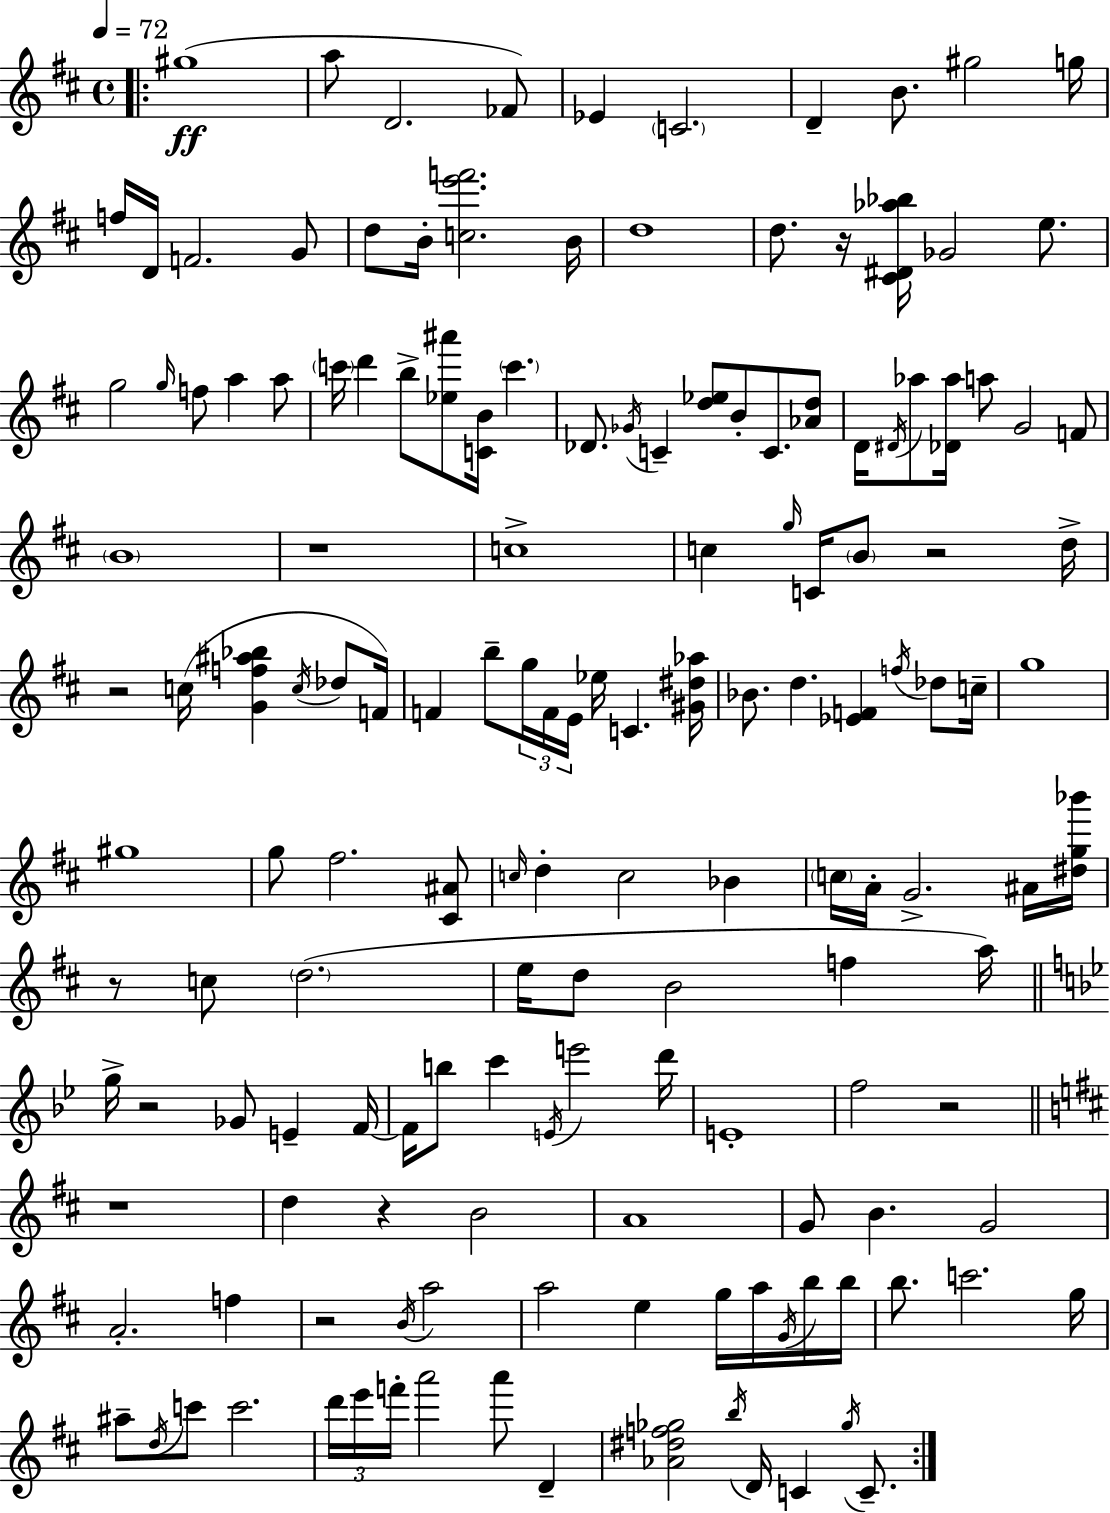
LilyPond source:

{
  \clef treble
  \time 4/4
  \defaultTimeSignature
  \key d \major
  \tempo 4 = 72
  \repeat volta 2 { \bar ".|:" gis''1(\ff | a''8 d'2. fes'8) | ees'4 \parenthesize c'2. | d'4-- b'8. gis''2 g''16 | \break f''16 d'16 f'2. g'8 | d''8 b'16-. <c'' e''' f'''>2. b'16 | d''1 | d''8. r16 <cis' dis' aes'' bes''>16 ges'2 e''8. | \break g''2 \grace { g''16 } f''8 a''4 a''8 | \parenthesize c'''16 d'''4 b''8-> <ees'' ais'''>8 <c' b'>16 \parenthesize c'''4. | des'8. \acciaccatura { ges'16 } c'4-- <d'' ees''>8 b'8-. c'8. <aes' d''>8 | d'16 \acciaccatura { dis'16 } aes''8 <des' aes''>16 a''8 g'2 f'8 | \break \parenthesize b'1 | r1 | c''1-> | c''4 \grace { g''16 } c'16 \parenthesize b'8 r2 d''16-> | \break r2 c''16( <g' f'' ais'' bes''>4 \acciaccatura { c''16 } des''8 f'16) | f'4 b''8-- \tuplet 3/2 { g''16 f'16 e'16 } ees''16 c'4. <gis' dis'' aes''>16 | bes'8. d''4. <ees' f'>4 \acciaccatura { f''16 } des''8 c''16-- | g''1 | \break gis''1 | g''8 fis''2. <cis' ais'>8 | \grace { c''16 } d''4-. c''2 bes'4 | \parenthesize c''16 a'16-. g'2.-> ais'16 <dis'' g'' bes'''>16 | \break r8 c''8 \parenthesize d''2.( | e''16 d''8 b'2 f''4 a''16) | \bar "||" \break \key bes \major g''16-> r2 ges'8 e'4-- f'16~ | f'16 b''8 c'''4 \acciaccatura { e'16 } e'''2 d'''16 | e'1-. | f''2 r2 | \break \bar "||" \break \key d \major r1 | d''4 r4 b'2 | a'1 | g'8 b'4. g'2 | \break a'2.-. f''4 | r2 \acciaccatura { b'16 } a''2 | a''2 e''4 g''16 a''16 \acciaccatura { g'16 } b''16 b''16 | b''8. c'''2. g''16 | \break ais''8-- \acciaccatura { d''16 } c'''8 c'''2. | \tuplet 3/2 { d'''16 e'''16 f'''16-. } a'''2 a'''8 d'4-- | <aes' dis'' f'' ges''>2 \acciaccatura { b''16 } d'16 c'4 \acciaccatura { ges''16 } c'8.-- | }
}